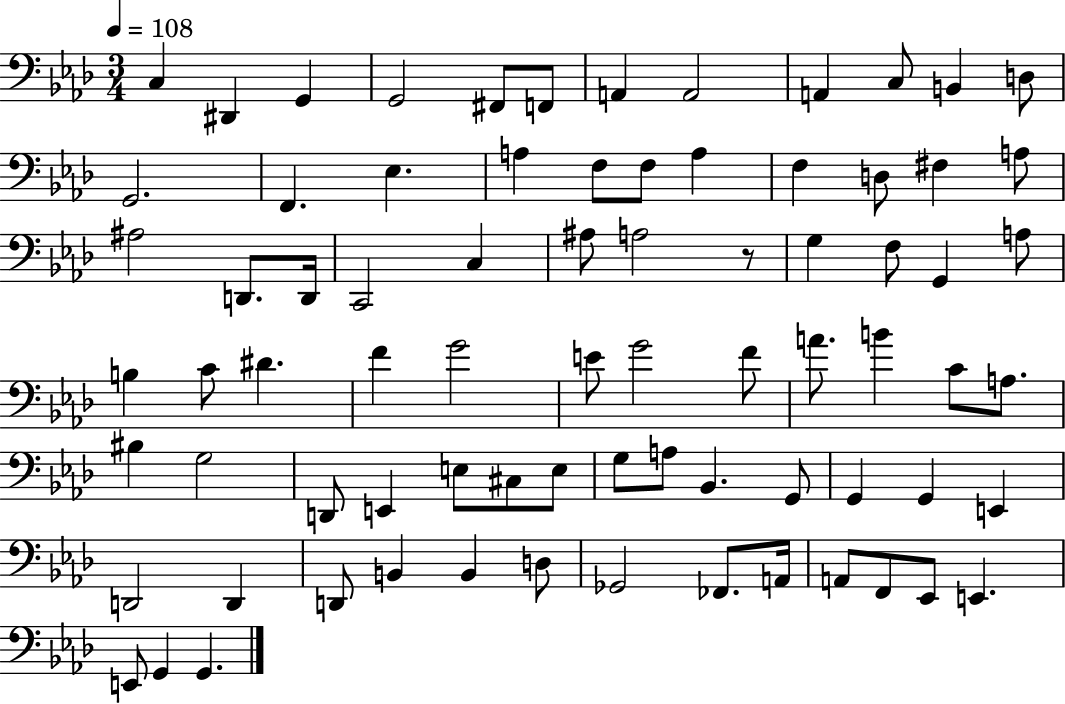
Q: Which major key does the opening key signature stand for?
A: Ab major